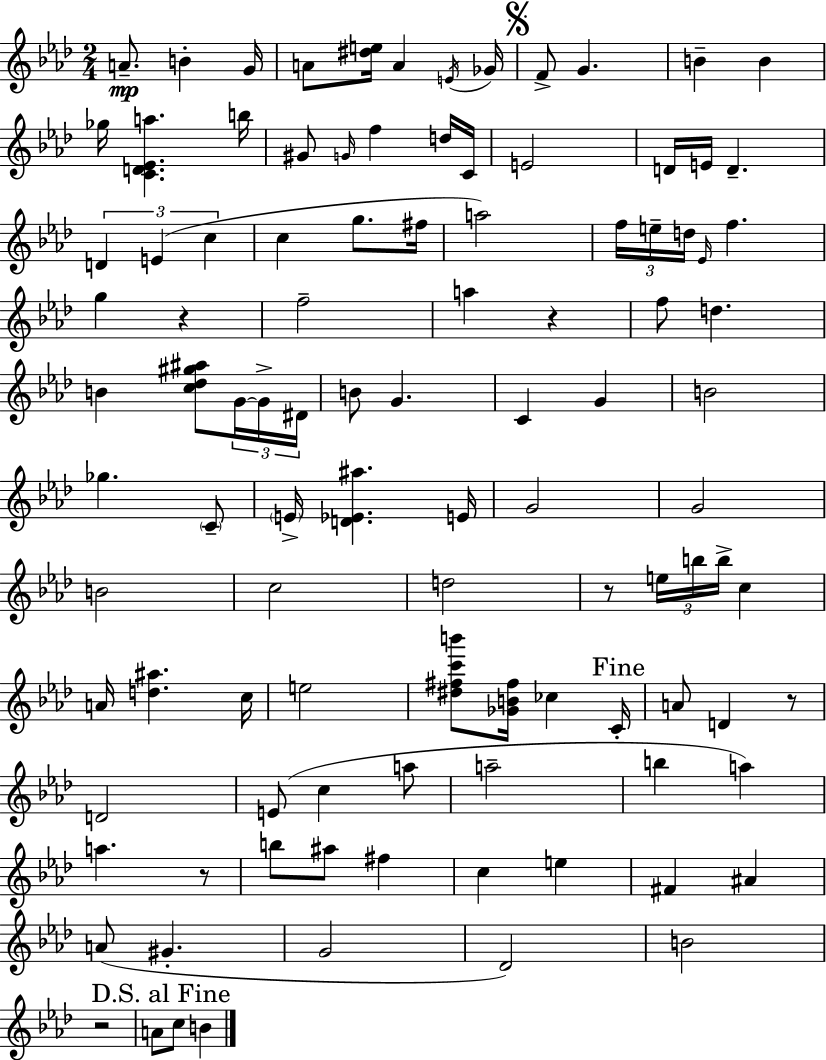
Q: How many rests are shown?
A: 6